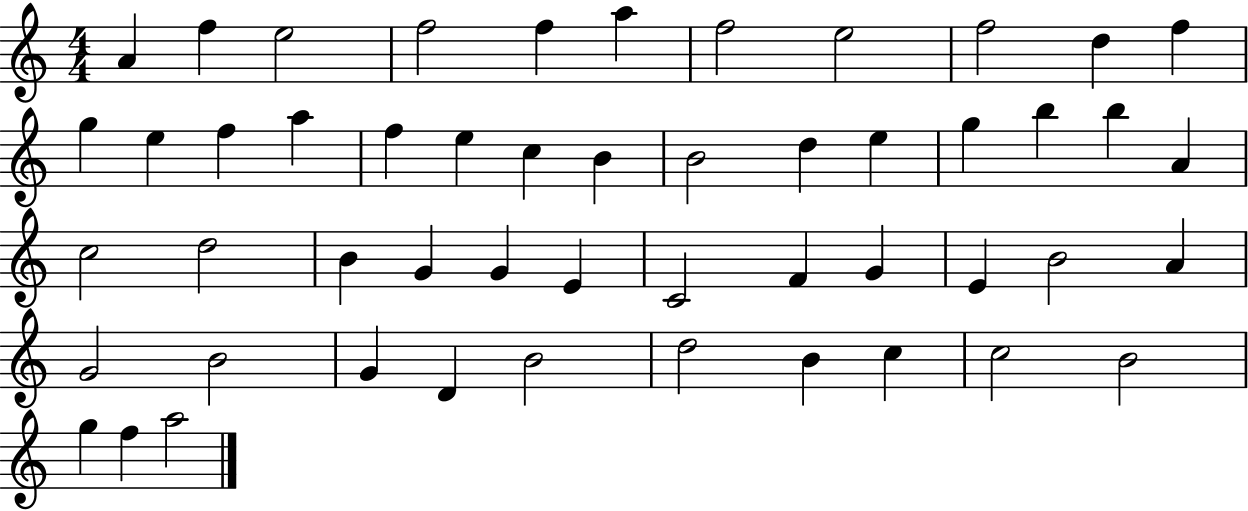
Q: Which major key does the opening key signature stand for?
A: C major